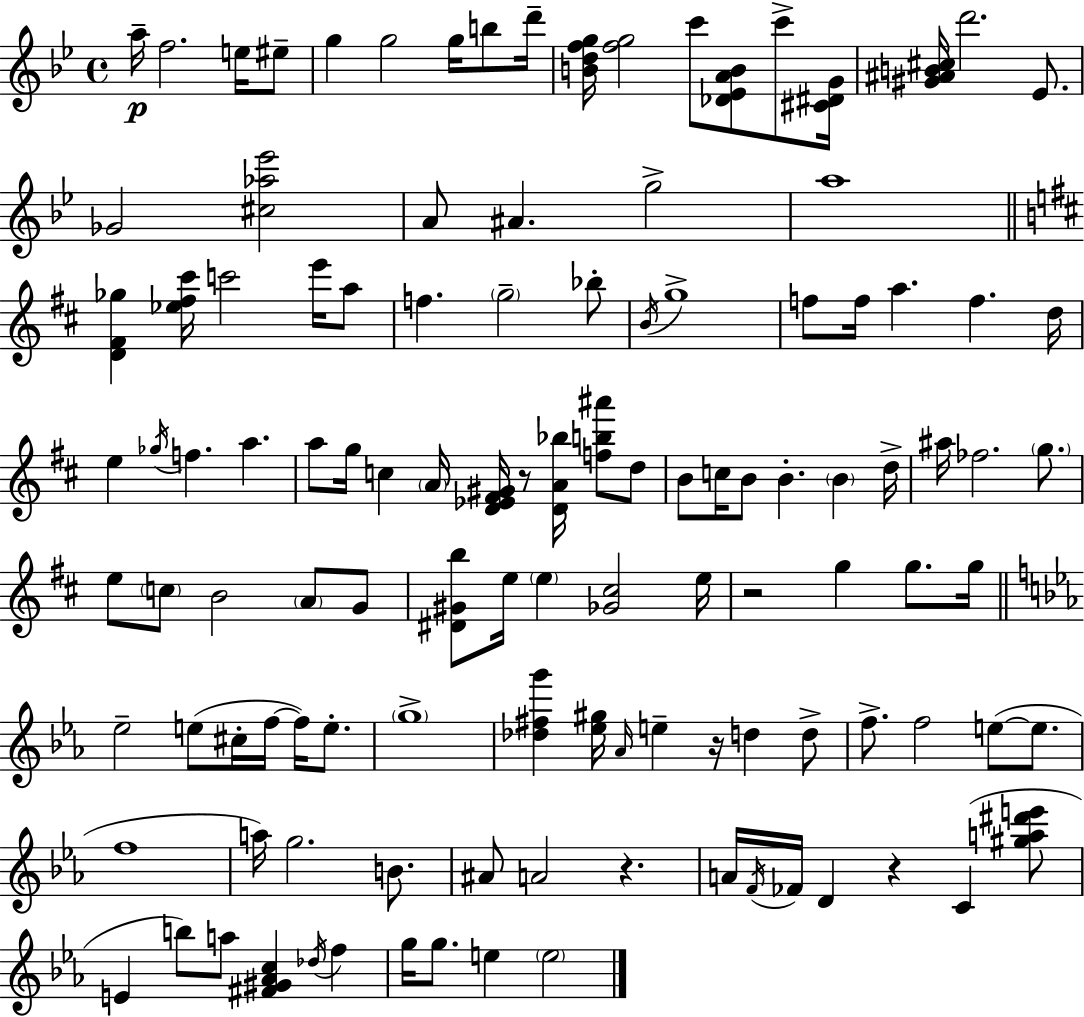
A5/s F5/h. E5/s E#5/e G5/q G5/h G5/s B5/e D6/s [B4,D5,F5,G5]/s [F5,G5]/h C6/e [Db4,Eb4,A4,B4]/e C6/e [C#4,D#4,G4]/s [G#4,A#4,B4,C#5]/s D6/h. Eb4/e. Gb4/h [C#5,Ab5,Eb6]/h A4/e A#4/q. G5/h A5/w [D4,F#4,Gb5]/q [Eb5,F#5,C#6]/s C6/h E6/s A5/e F5/q. G5/h Bb5/e {B4/s} G5/w F5/e F5/s A5/q. F5/q. D5/s E5/q {Gb5/s} F5/q. A5/q. A5/e G5/s C5/q A4/s [D4,Eb4,F#4,G#4]/s R/e [D4,A4,Bb5]/s [F5,B5,A#6]/e D5/e B4/e C5/s B4/e B4/q. B4/q D5/s A#5/s Fb5/h. G5/e. E5/e C5/e B4/h A4/e G4/e [D#4,G#4,B5]/e E5/s E5/q [Gb4,C#5]/h E5/s R/h G5/q G5/e. G5/s Eb5/h E5/e C#5/s F5/s F5/s E5/e. G5/w [Db5,F#5,G6]/q [Eb5,G#5]/s {Ab4/s} E5/q R/s D5/q D5/e F5/e. F5/h E5/e E5/e. F5/w A5/s G5/h. B4/e. A#4/e A4/h R/q. A4/s {F4/s} Fb4/s D4/q R/q C4/q [G#5,A5,D#6,E6]/e E4/q B5/e A5/e [F#4,G#4,Ab4,C5]/q {Db5/s} F5/q G5/s G5/e. E5/q E5/h